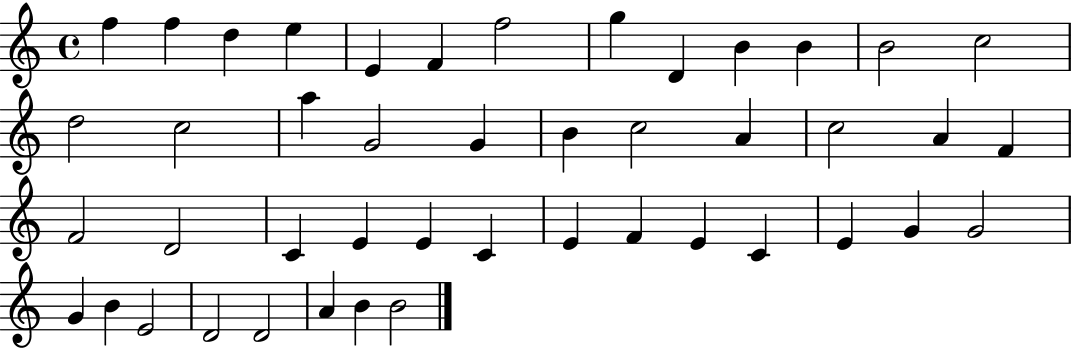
X:1
T:
M:C
L:1/8
K:C
f2 f2 d2 e2 | E2 F2 f4 | g2 D2 B2 B2 | B4 c4 |
d4 c4 | a2 G4 G2 | B2 c4 A2 | c4 A2 F2 |
F4 D4 | C2 E2 E2 C2 | E2 F2 E2 C2 | E2 G2 G4 |
G2 B2 E4 | D4 D4 | A2 B2 B4 |]